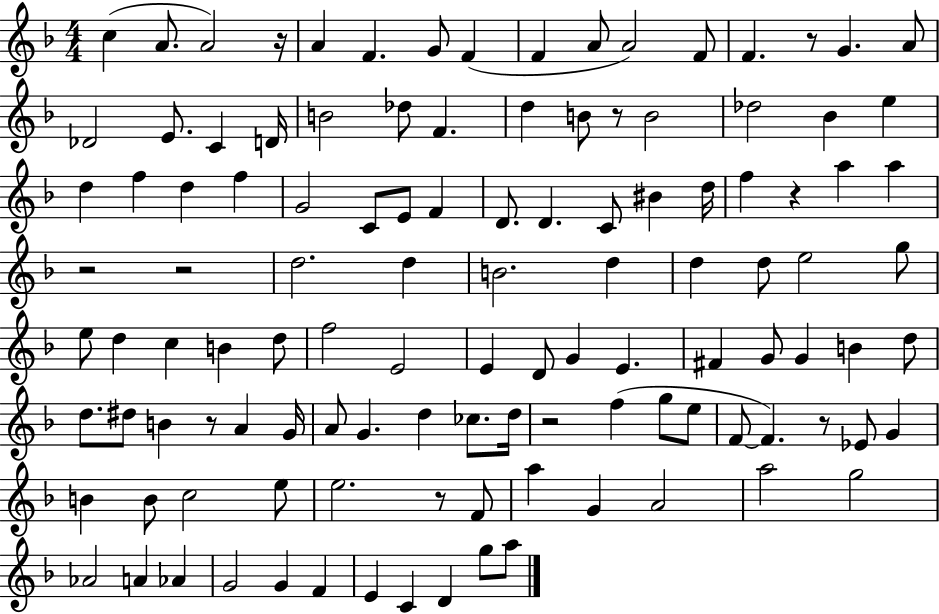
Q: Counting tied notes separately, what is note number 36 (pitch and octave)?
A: D4